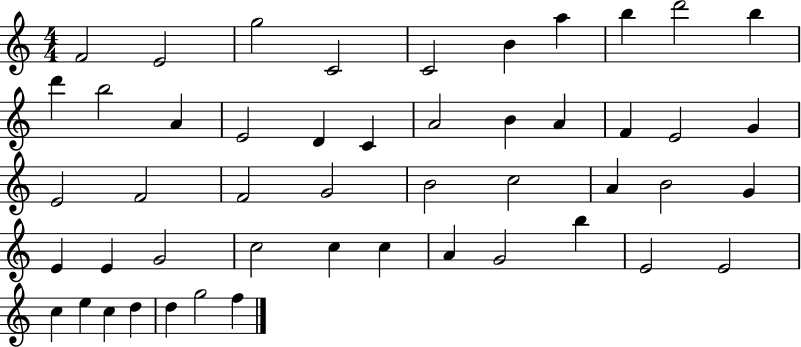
{
  \clef treble
  \numericTimeSignature
  \time 4/4
  \key c \major
  f'2 e'2 | g''2 c'2 | c'2 b'4 a''4 | b''4 d'''2 b''4 | \break d'''4 b''2 a'4 | e'2 d'4 c'4 | a'2 b'4 a'4 | f'4 e'2 g'4 | \break e'2 f'2 | f'2 g'2 | b'2 c''2 | a'4 b'2 g'4 | \break e'4 e'4 g'2 | c''2 c''4 c''4 | a'4 g'2 b''4 | e'2 e'2 | \break c''4 e''4 c''4 d''4 | d''4 g''2 f''4 | \bar "|."
}